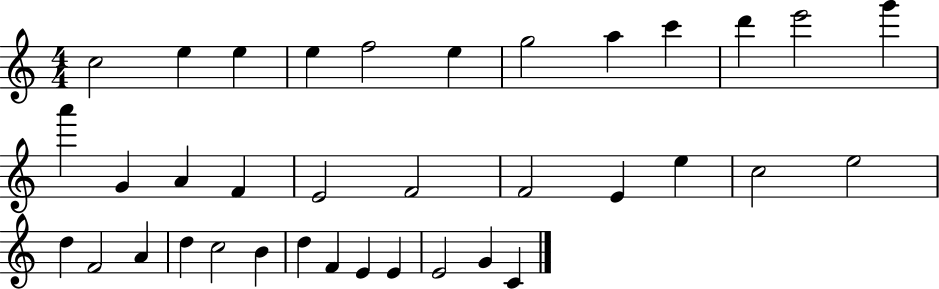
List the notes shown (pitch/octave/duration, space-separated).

C5/h E5/q E5/q E5/q F5/h E5/q G5/h A5/q C6/q D6/q E6/h G6/q A6/q G4/q A4/q F4/q E4/h F4/h F4/h E4/q E5/q C5/h E5/h D5/q F4/h A4/q D5/q C5/h B4/q D5/q F4/q E4/q E4/q E4/h G4/q C4/q